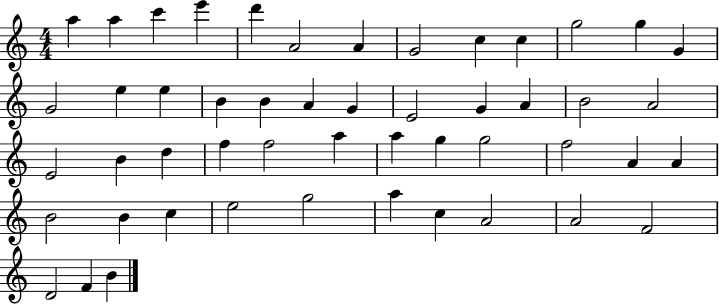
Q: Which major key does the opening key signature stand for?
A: C major